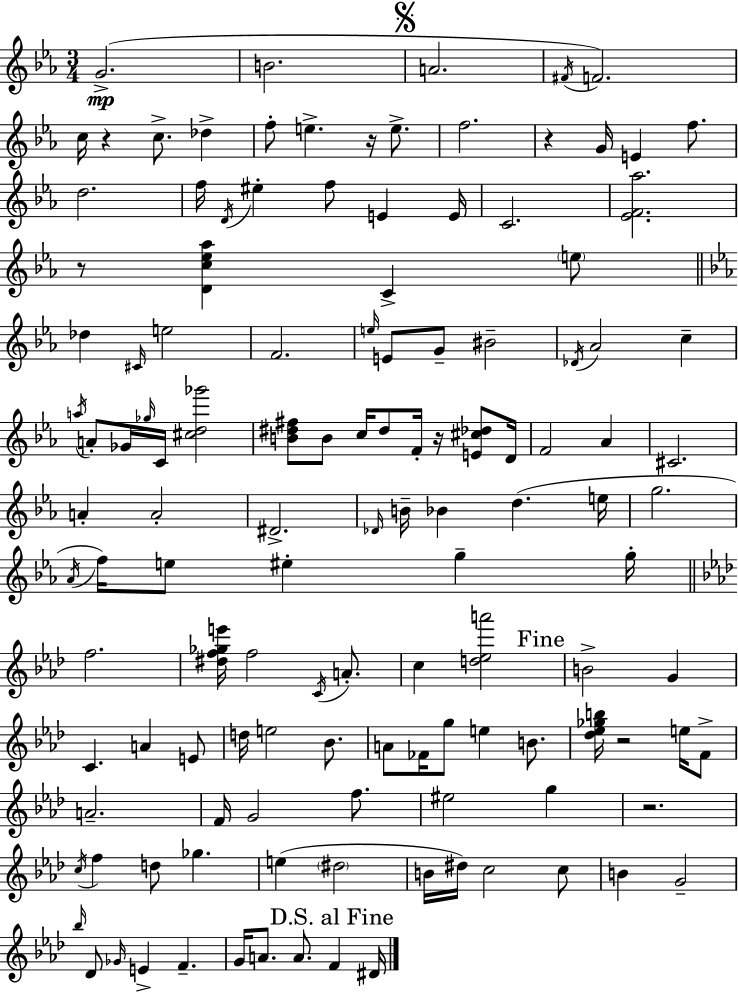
X:1
T:
M:3/4
L:1/8
K:Cm
(!mp!!accent!G6 | =B6 !segno!| =A6 | {/^F/2} =F6) |
c/2 z2 !accent!c3/2 !accent!_d2 | .f !accent!=e3 z/2 !accent!=e3/2 | f6 | z2 G/2 =E2 f3/2 |
d6 | f/2 {/D/2} .^e2 f =E2 =E/2 | C6 | [EFa]6 |
z [Dcea]2 !accent!C2 =e ||
K:Eb
_d2 {^C/2} =e4 | F6 | {=e/2} =E !tenuto!G !tenuto!^B4 | {/_D/2} A4 !tenuto!c2 |
{/=a/2} .=A _G/2 {_g/2} C/2 [^cd_g']4 | [=B^d^f] =B c/2 ^d .=F/2 z/2 [=E^c_d] =D/2 | F4 A2 | ^C6 |
.=A2 .=A4 | !accent!^D6 | {_D/2} !tenuto!=B/2 _B2 (=d3 =e/2 | g6 |
{/A/2} f/2) =e .^e2 !tenuto!g2 .g/2 ||
K:Ab
f6 | [^df_g=e']/2 f4 {/C/2} .=A3/2 | c2 [=de=a']4 "^Fine"| !accent!=B4 G2 |
C3 =A2 =E | =d/2 =e4 B3/2 | =A _F/2 g =e2 =B3/2 | [de_g=b]/2 z4 =e/2 !accent!F |
!tenuto!=A6 | F/2 G4 f3/2 | ^e4 g2 | z6 |
{/c/2} f2 =d _g3 | (=e2 ^d4 | =B/2 ^d/2) c4 c | =B2 !tenuto!G4 |
{b/2} D {_G/2} !accent!=E2 !tenuto!F3 | G/2 =A3/2 =A3/2 F2 ^D/2 "^D.S. al Fine"|]